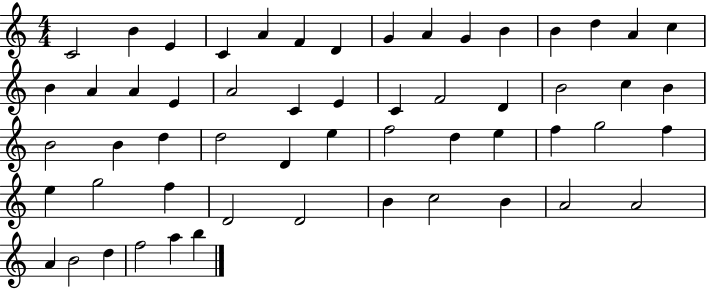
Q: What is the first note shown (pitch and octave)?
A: C4